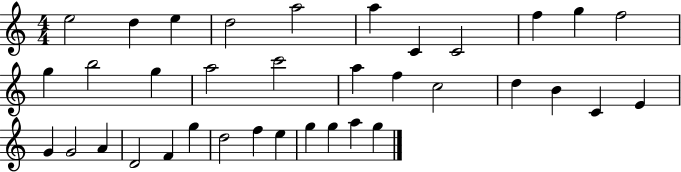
{
  \clef treble
  \numericTimeSignature
  \time 4/4
  \key c \major
  e''2 d''4 e''4 | d''2 a''2 | a''4 c'4 c'2 | f''4 g''4 f''2 | \break g''4 b''2 g''4 | a''2 c'''2 | a''4 f''4 c''2 | d''4 b'4 c'4 e'4 | \break g'4 g'2 a'4 | d'2 f'4 g''4 | d''2 f''4 e''4 | g''4 g''4 a''4 g''4 | \break \bar "|."
}